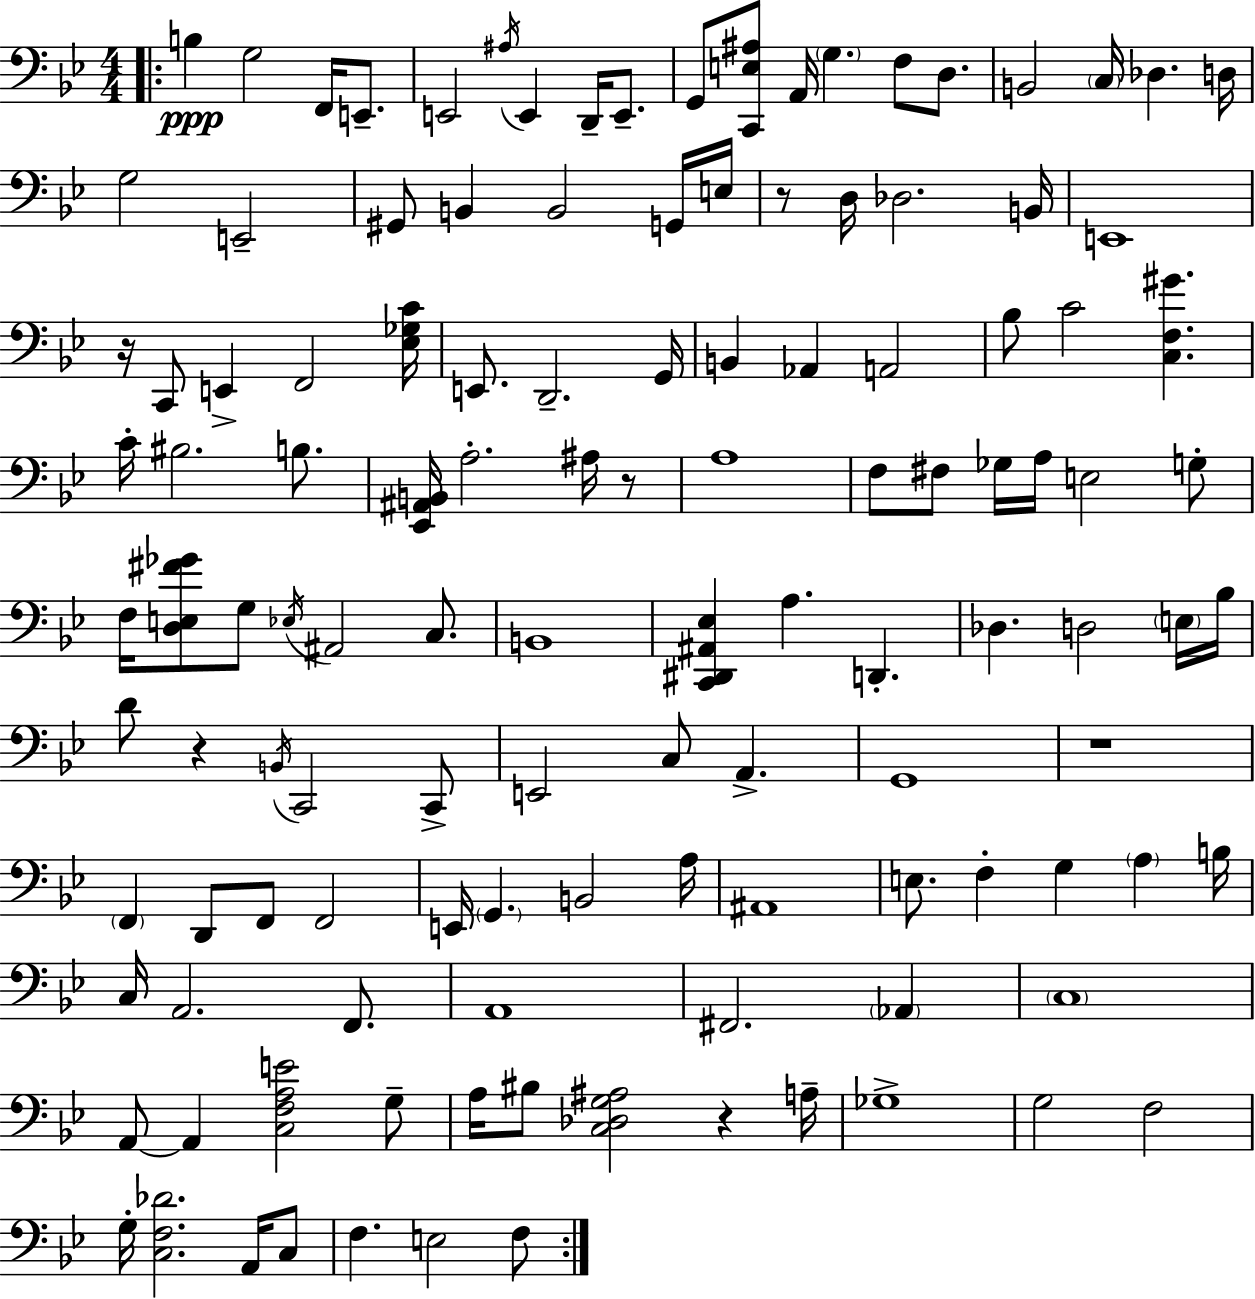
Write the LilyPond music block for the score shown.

{
  \clef bass
  \numericTimeSignature
  \time 4/4
  \key g \minor
  \repeat volta 2 { \bar ".|:" b4\ppp g2 f,16 e,8.-- | e,2 \acciaccatura { ais16 } e,4 d,16-- e,8.-- | g,8 <c, e ais>8 a,16 \parenthesize g4. f8 d8. | b,2 \parenthesize c16 des4. d16 | \break g2 e,2-- | gis,8 b,4 b,2 g,16 e16 | r8 d16 des2. b,16 | e,1 | \break r16 c,8 e,4-> f,2 <ees ges c'>16 | e,8. d,2.-- g,16 | b,4 aes,4 a,2 | bes8 c'2 <c f gis'>4. | \break c'16-. bis2. b8. | <ees, ais, b,>16 a2.-. ais16 r8 | a1 | f8 fis8 ges16 a16 e2 g8-. | \break f16 <d e fis' ges'>8 g8 \acciaccatura { ees16 } ais,2 c8. | b,1 | <c, dis, ais, ees>4 a4. d,4.-. | des4. d2 \parenthesize e16 bes16 | \break d'8 r4 \acciaccatura { b,16 } c,2 c,8-> | e,2 c8 a,4.-> | g,1 | r1 | \break \parenthesize f,4 d,8 f,8 f,2 | e,16 \parenthesize g,4. b,2 a16 | ais,1 | e8. f4-. g4 \parenthesize a4 b16 | \break c16 a,2. f,8. | a,1 | fis,2. \parenthesize aes,4 | \parenthesize c1 | \break a,8~ a,4 <c f a e'>2 g8-- | a16 bis8 <c des g ais>2 r4 a16-- | ges1-> | g2 f2 | \break g16-. <c f des'>2. a,16 c8 | f4. e2 f8 | }
}